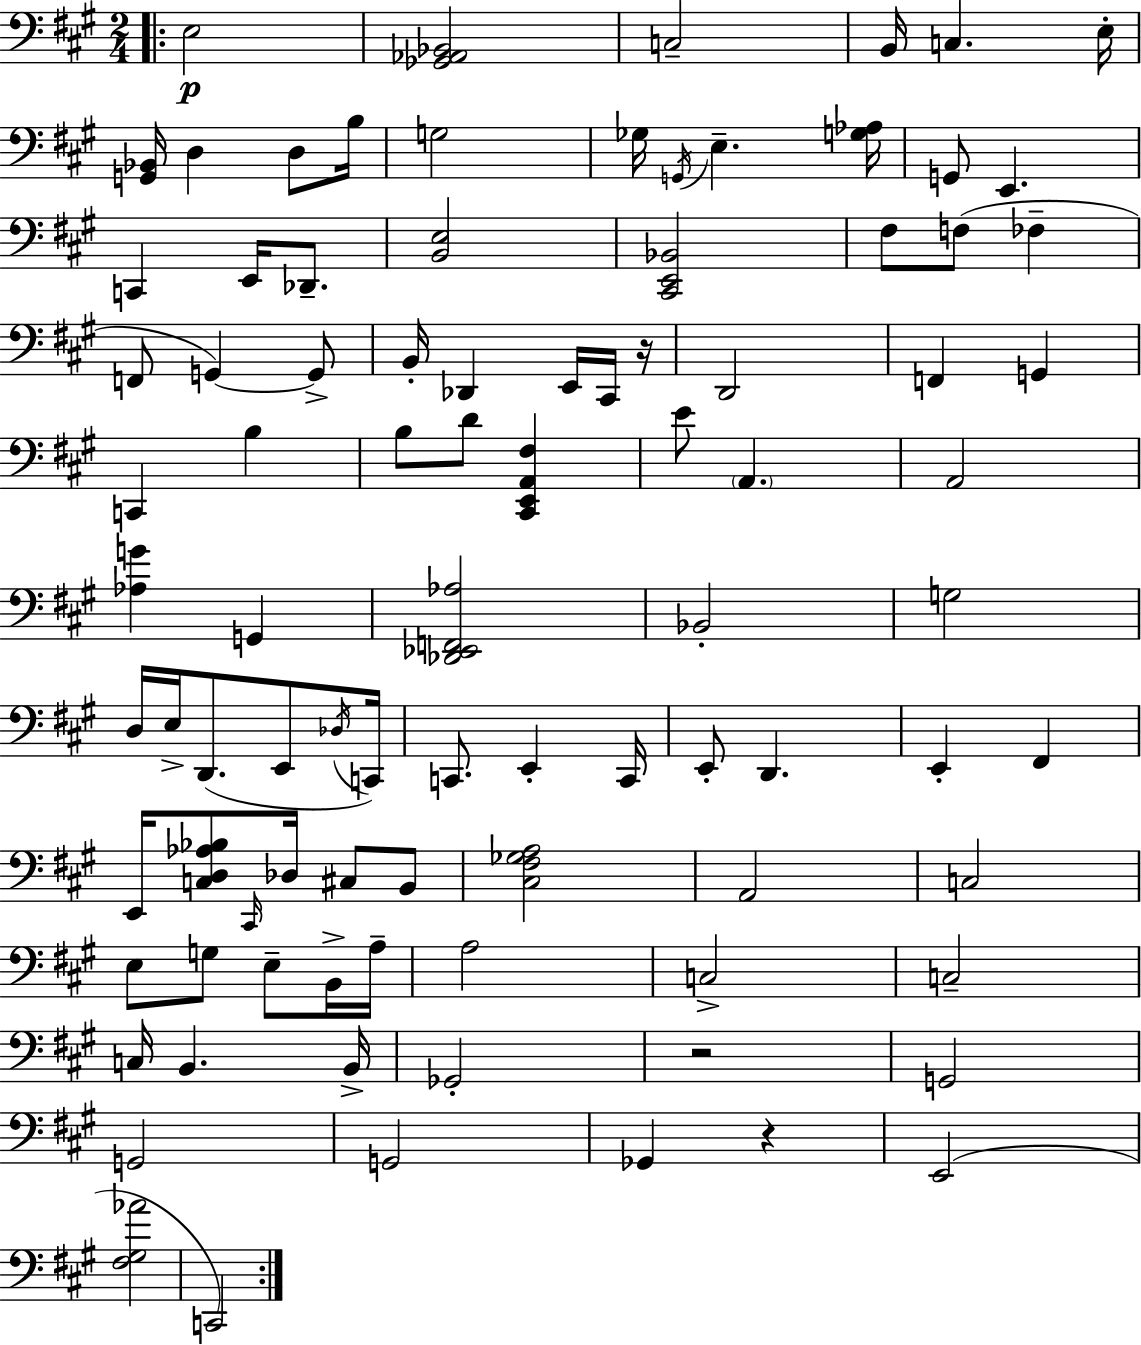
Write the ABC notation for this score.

X:1
T:
M:2/4
L:1/8
K:A clef=bass
|: !p!E,4 | [_G,,_A,,_B,,]4 | !tenuto!=C,4 | B,,/2 =C,3 .E,/2 |
[=G,,_B,,]/2 D,2 D, =B,/2 | =G,4 | _G,/2 {/=G,,/2} !tenuto!E,3 [=G,_A,]/2 | =G,, E,,3 |
=C,,2 E,,/2 !tenuto!_D,,3/2 | [B,,E,]4 | [C,,E,,_B,,]4 | F, (=F, !tenuto!_F,2 |
=F,, =G,,2-) !accent!=G,, | .B,,/2 _D,,2 E,,/2 C,,/2 z/2 | D,,4 | =F,,2 =G,,2 |
=C,,2 B,2 | B, D [C,,E,,A,,F,]2 | E A,,3 | A,,4 |
[_A,=G]2 =G,,2 | [_D,,_E,,=F,,_A,]4 | ._B,,4 | =G,4 |
D,/2 !accent!E,/2 (D,,3/2 E,, {/_D,/2} =C,,/2) | =C,,3/2 .E,,2 =C,,/2 | .E,, D,,3 | .E,,2 F,,2 |
E,,/2 [=C,D,_A,_B,] {^C,,/2} _D,/2 ^C, =B,, | [C,F,_G,A,]4 | A,,4 | =C,4 |
E, =G, !tenuto!E, !accent!B,,/2 !tenuto!A,/2 | A,4 | !accent!=C,4 | !tenuto!=C,4 |
=C,/2 B,,3 !accent!B,,/2 | ._G,,4 | z4 | =G,,4 |
=G,,4 | =G,,4 | _G,,2 z2 | (E,,4 |
[F,G,_A]4 | =C,,4) :|